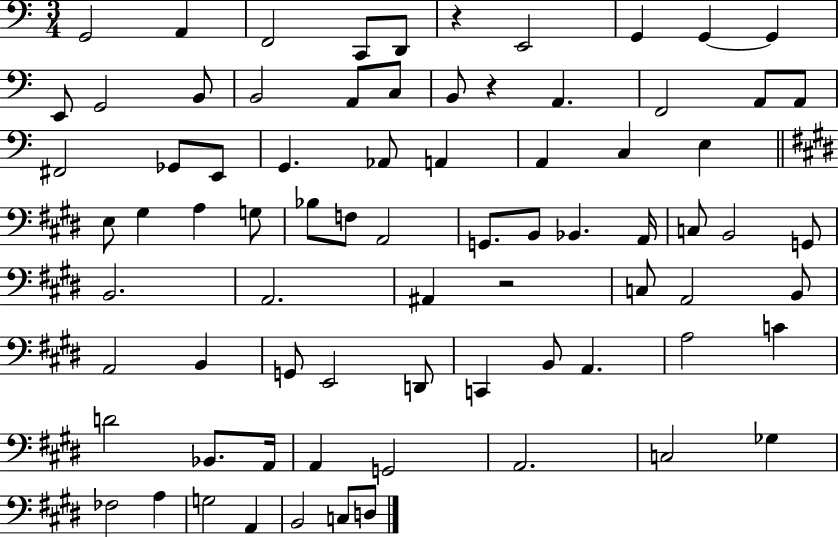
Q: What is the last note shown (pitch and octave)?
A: D3